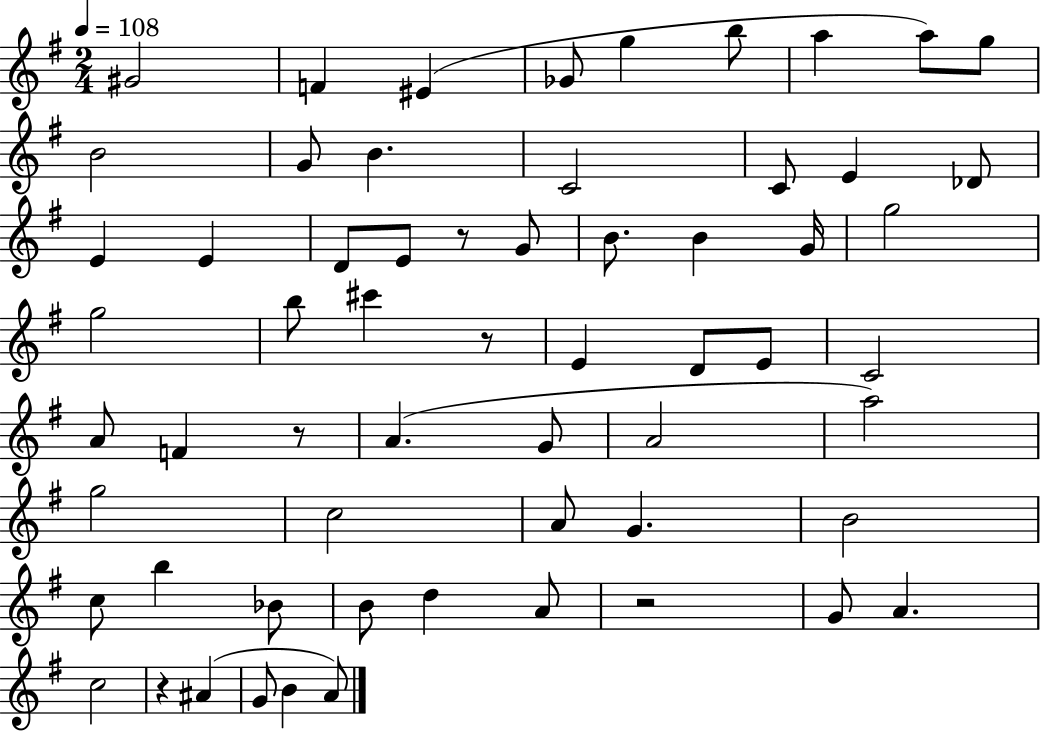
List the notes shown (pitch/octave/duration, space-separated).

G#4/h F4/q E#4/q Gb4/e G5/q B5/e A5/q A5/e G5/e B4/h G4/e B4/q. C4/h C4/e E4/q Db4/e E4/q E4/q D4/e E4/e R/e G4/e B4/e. B4/q G4/s G5/h G5/h B5/e C#6/q R/e E4/q D4/e E4/e C4/h A4/e F4/q R/e A4/q. G4/e A4/h A5/h G5/h C5/h A4/e G4/q. B4/h C5/e B5/q Bb4/e B4/e D5/q A4/e R/h G4/e A4/q. C5/h R/q A#4/q G4/e B4/q A4/e